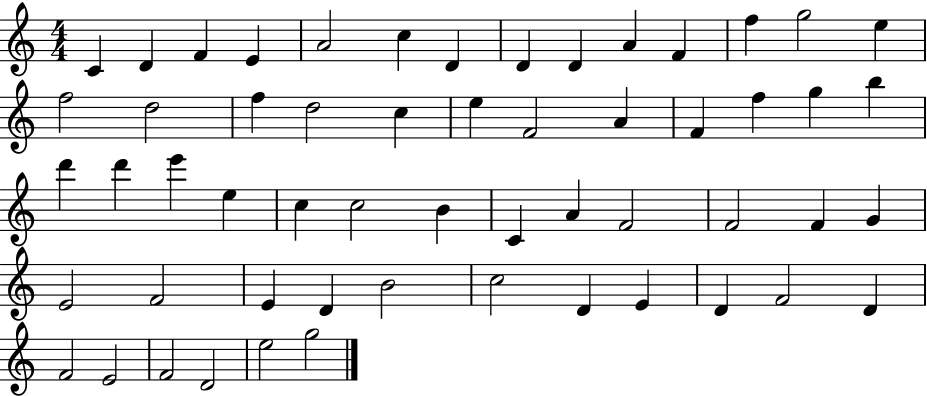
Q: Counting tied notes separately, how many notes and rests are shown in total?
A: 56